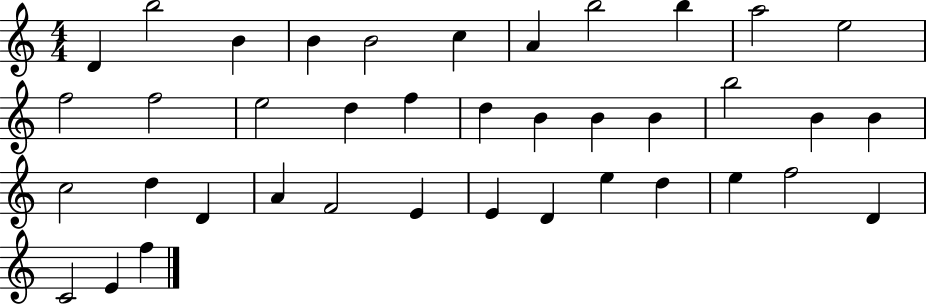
D4/q B5/h B4/q B4/q B4/h C5/q A4/q B5/h B5/q A5/h E5/h F5/h F5/h E5/h D5/q F5/q D5/q B4/q B4/q B4/q B5/h B4/q B4/q C5/h D5/q D4/q A4/q F4/h E4/q E4/q D4/q E5/q D5/q E5/q F5/h D4/q C4/h E4/q F5/q